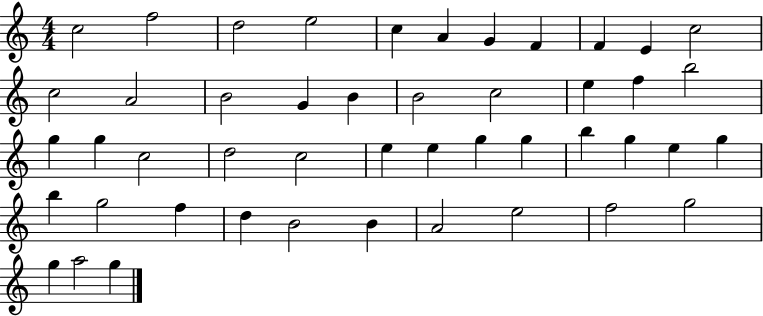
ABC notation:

X:1
T:
M:4/4
L:1/8
K:C
c4 f4 | d4 e4 | c2 A2 G2 F2 | F2 E2 c4 |
c4 A4 | B4 G2 B2 | B4 c4 | e2 f2 b4 |
g2 g2 c4 | d4 c4 | e2 e2 g2 g2 | b2 g2 e2 g2 |
b2 g4 f2 | d2 B4 B2 | A4 e4 | f4 g4 |
g2 a4 g2 |]